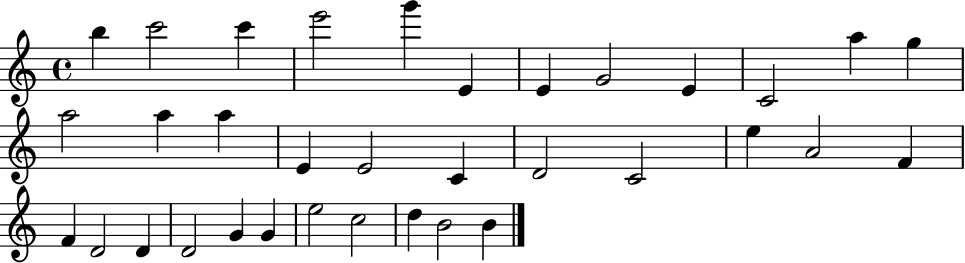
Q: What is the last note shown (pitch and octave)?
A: B4